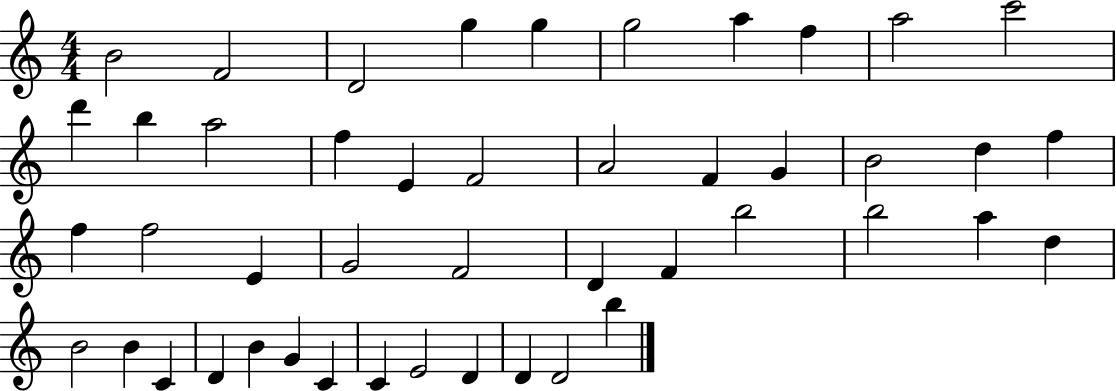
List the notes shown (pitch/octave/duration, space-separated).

B4/h F4/h D4/h G5/q G5/q G5/h A5/q F5/q A5/h C6/h D6/q B5/q A5/h F5/q E4/q F4/h A4/h F4/q G4/q B4/h D5/q F5/q F5/q F5/h E4/q G4/h F4/h D4/q F4/q B5/h B5/h A5/q D5/q B4/h B4/q C4/q D4/q B4/q G4/q C4/q C4/q E4/h D4/q D4/q D4/h B5/q